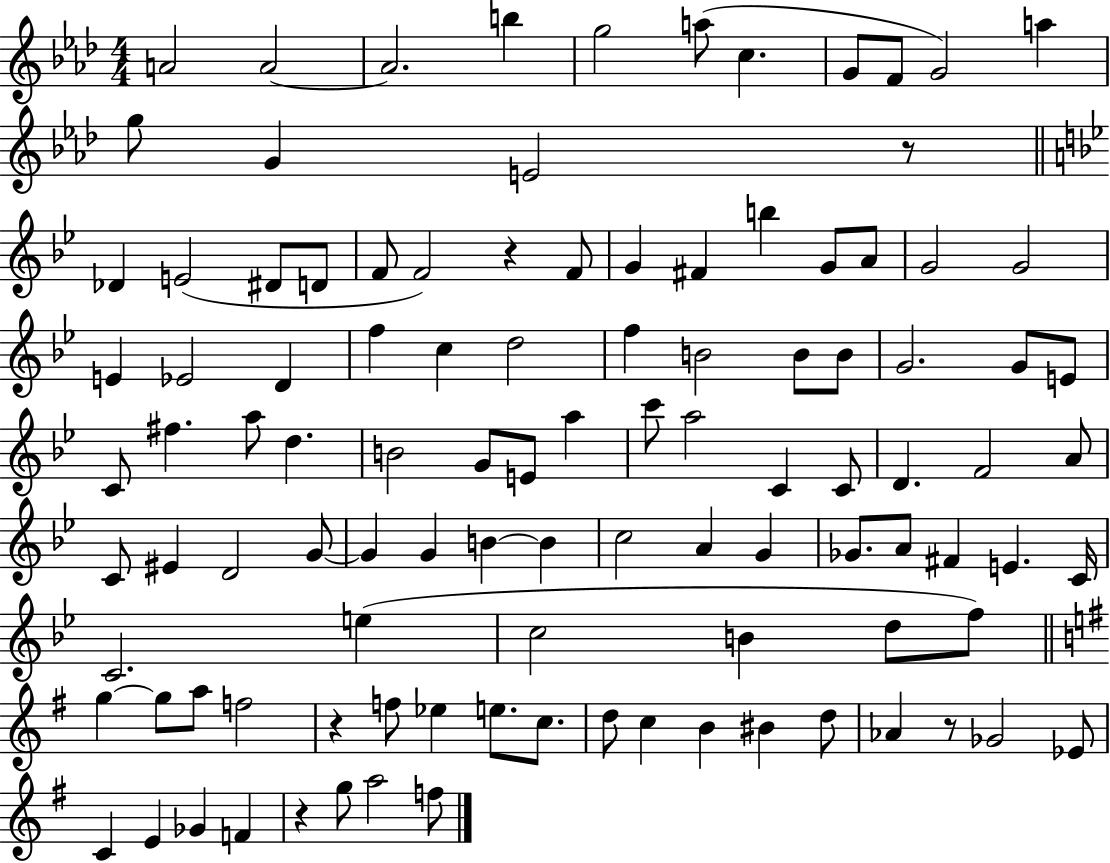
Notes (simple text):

A4/h A4/h A4/h. B5/q G5/h A5/e C5/q. G4/e F4/e G4/h A5/q G5/e G4/q E4/h R/e Db4/q E4/h D#4/e D4/e F4/e F4/h R/q F4/e G4/q F#4/q B5/q G4/e A4/e G4/h G4/h E4/q Eb4/h D4/q F5/q C5/q D5/h F5/q B4/h B4/e B4/e G4/h. G4/e E4/e C4/e F#5/q. A5/e D5/q. B4/h G4/e E4/e A5/q C6/e A5/h C4/q C4/e D4/q. F4/h A4/e C4/e E#4/q D4/h G4/e G4/q G4/q B4/q B4/q C5/h A4/q G4/q Gb4/e. A4/e F#4/q E4/q. C4/s C4/h. E5/q C5/h B4/q D5/e F5/e G5/q G5/e A5/e F5/h R/q F5/e Eb5/q E5/e. C5/e. D5/e C5/q B4/q B#4/q D5/e Ab4/q R/e Gb4/h Eb4/e C4/q E4/q Gb4/q F4/q R/q G5/e A5/h F5/e